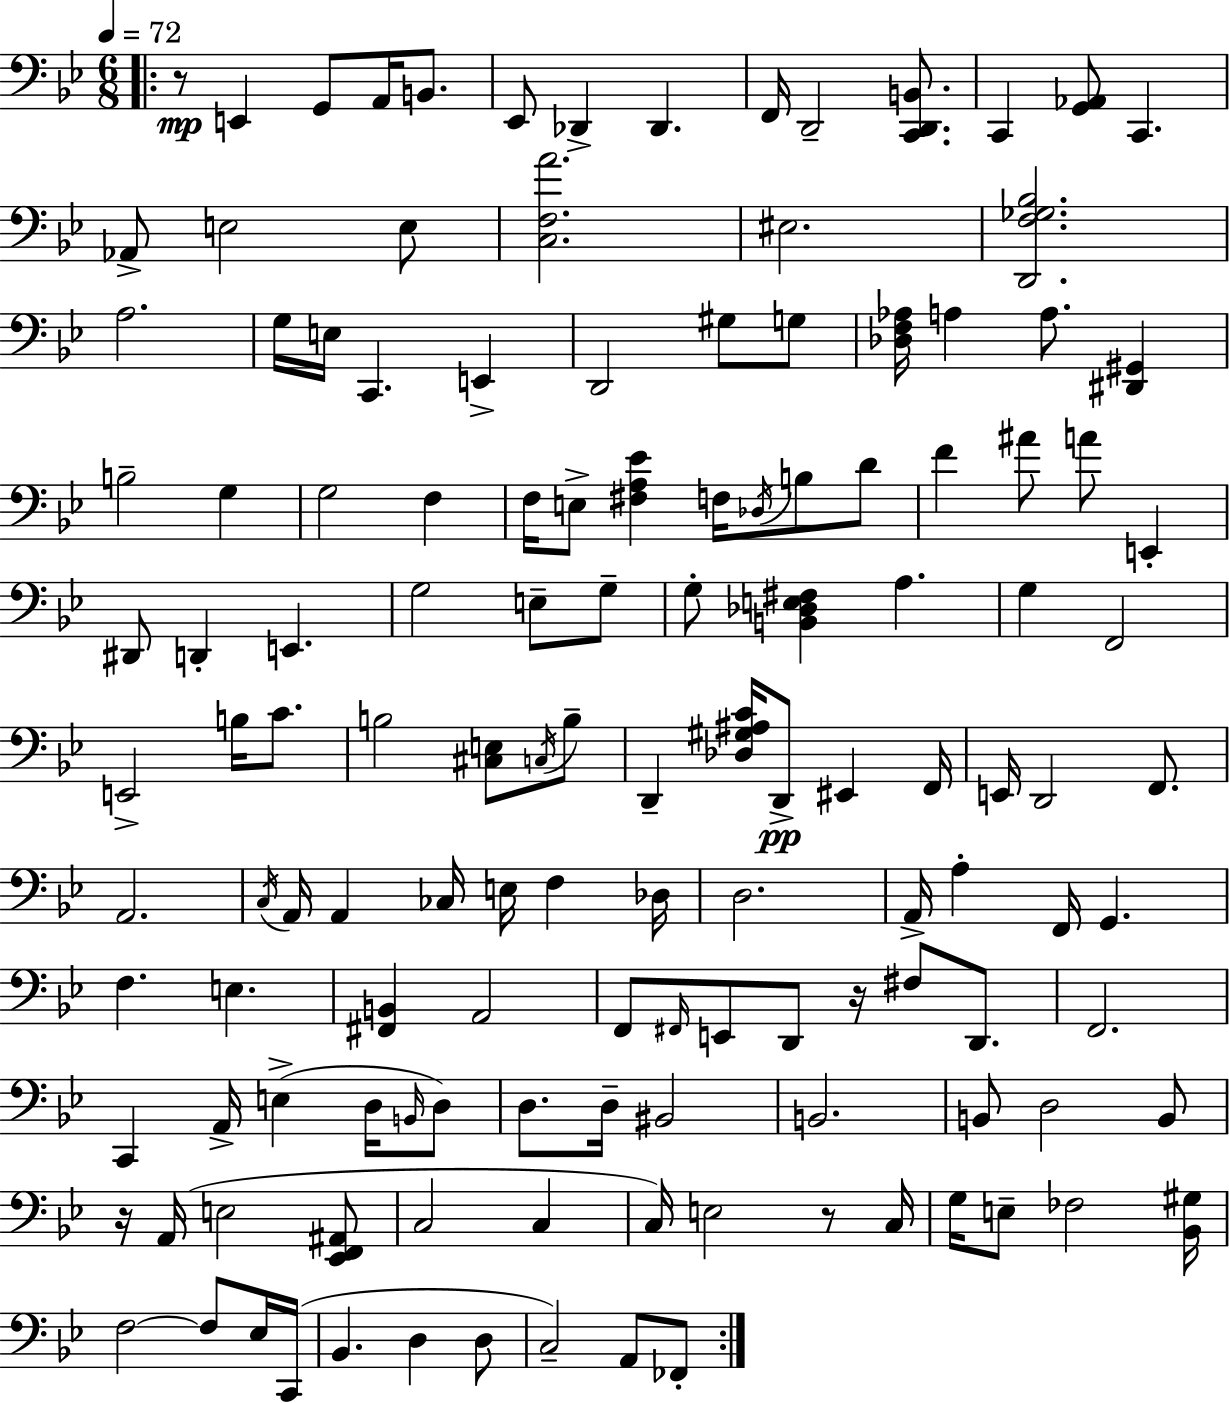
X:1
T:
M:6/8
L:1/8
Q:1/4=72
K:Gm clef=bass
|: !mp!z =E,,2 G,, A,,/2 =B,,3/2 | E,, !accent!_D,,2 _D,,3 | F,,/2 !tenuto!D,,4 [C,,D,,=B,,]3/2 | C,,2 [G,,_A,,] C,,3 |
!accent!_A,, =E,4 =E, | [C,F,A]6 | ^E,6 | [D,,F,_G,B,]6 |
A,6 | G,/2 =E,/2 C,,3 !accent!=E,,2 | D,,4 ^G, =G, | [_D,F,_A,]/2 =A,2 =A,3/2 [^D,,^G,,]2 |
!tenuto!=B,4 G,2 | G,4 F,2 | F,/2 !accent!=E, [^F,A,_E]2 =F,/2 {/_D,/2} =B, =D | F2 ^A =A .=E,,2 |
^D,, .=D,,2 =E,,3 | G,4 !tenuto!=E, !tenuto!G, | .G, [=B,,_D,=E,^F,]2 A,3 | G,2 F,,4 |
!accent!=E,,4 =B,/2 C3/2 | =B,4 [^C,=E,] {/=C,/2} !tenuto!=B, | !tenuto!D,,2 [_D,^G,^A,C]/2 !pp!!accent!=D,, ^E,,2 F,,/2 | =E,,/2 D,,4 F,,3/2 |
A,,6 | {/C,/2} A,,/2 A,,2 _C,/2 =E,/2 F,2 _D,/2 | D,6 | !accent!A,,/2 .A,2 F,,/2 G,,3 |
F,3 =E,3 | [^F,,=B,,]2 A,,4 | F,, {^F,,/2} =E,, D,, z/2 ^F, D,,3/2 | F,,6 |
C,,2 !accent!A,,/2 (!accent!=E,2 D,/2 {=B,,/2} D,) | D,3/2 !tenuto!D,/2 ^B,,4 | =B,,6 | =B,, D,4 =B,, |
z/2 (A,,/2 =E,4 [_E,,F,,^A,,] | C,4 C,2 | C,/2) =E,4 z C,/2 | G,/2 !tenuto!=E, _F,4 [B,,^G,]/2 |
F,4- F, E,/2 (C,,/2 | B,,3 D,2 D, | !tenuto!C,4) A,, ._F,, :|